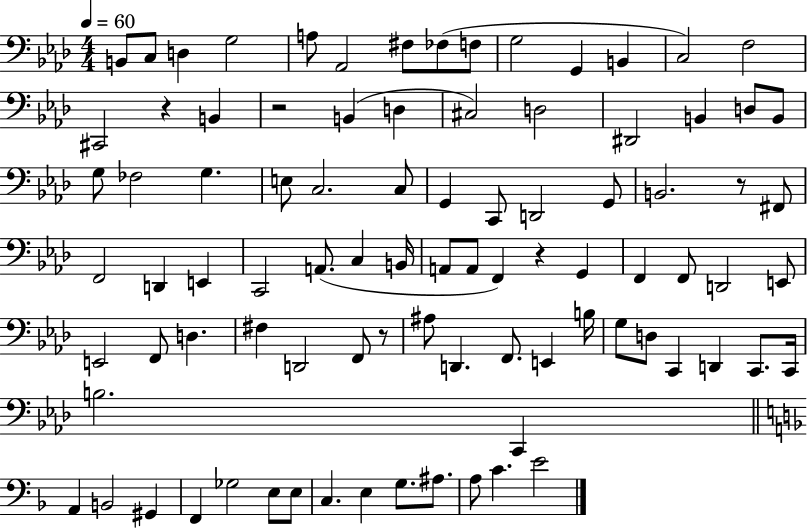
B2/e C3/e D3/q G3/h A3/e Ab2/h F#3/e Fb3/e F3/e G3/h G2/q B2/q C3/h F3/h C#2/h R/q B2/q R/h B2/q D3/q C#3/h D3/h D#2/h B2/q D3/e B2/e G3/e Fb3/h G3/q. E3/e C3/h. C3/e G2/q C2/e D2/h G2/e B2/h. R/e F#2/e F2/h D2/q E2/q C2/h A2/e. C3/q B2/s A2/e A2/e F2/q R/q G2/q F2/q F2/e D2/h E2/e E2/h F2/e D3/q. F#3/q D2/h F2/e R/e A#3/e D2/q. F2/e. E2/q B3/s G3/e D3/e C2/q D2/q C2/e. C2/s B3/h. C2/q A2/q B2/h G#2/q F2/q Gb3/h E3/e E3/e C3/q. E3/q G3/e. A#3/e. A3/e C4/q. E4/h